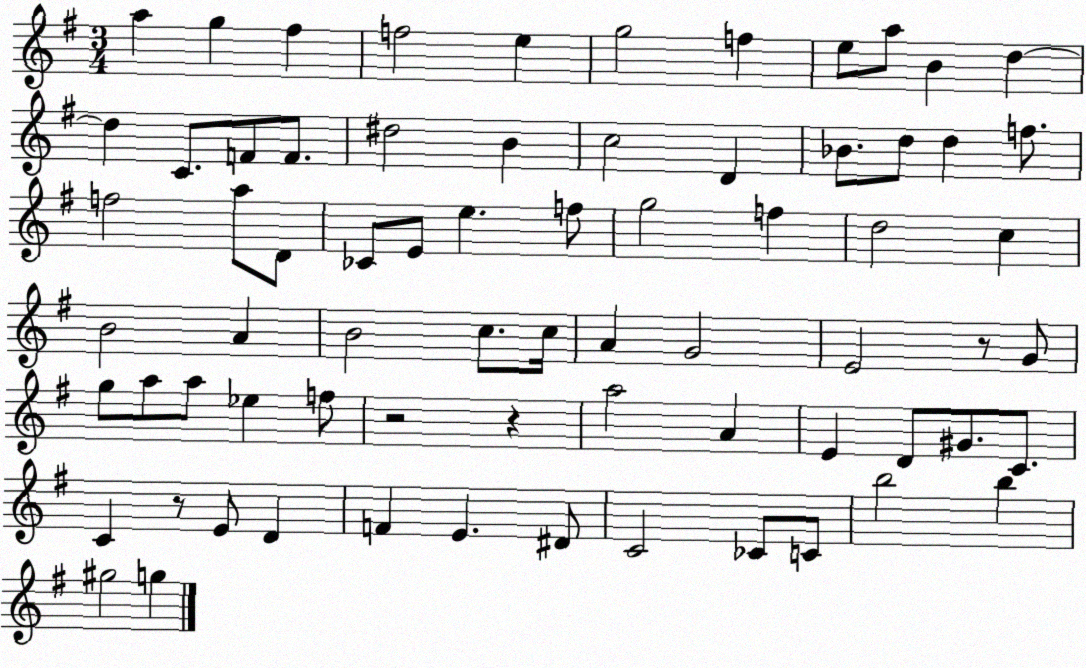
X:1
T:
M:3/4
L:1/8
K:G
a2 g2 f2 | =f4 e2 | g4 =f2 | e a B2 d2- |
d2 C3/2 =F =F3/2 | ^d4 B2 | c4 D2 | _B3/2 d d2 =f3/2 |
=f4 a D | _C E e3 =f | g4 =f2 | d4 c2 |
B4 A2 | B4 c3/2 c/2 | A2 G4 | E4 z G |
g a a _e2 =f | z4 z2 | a4 A2 | E2 D ^G3/2 C3/2 |
C2 z E D2 | =F2 E3 ^D | C4 _C =C | b4 b2 |
^g4 =g2 |]